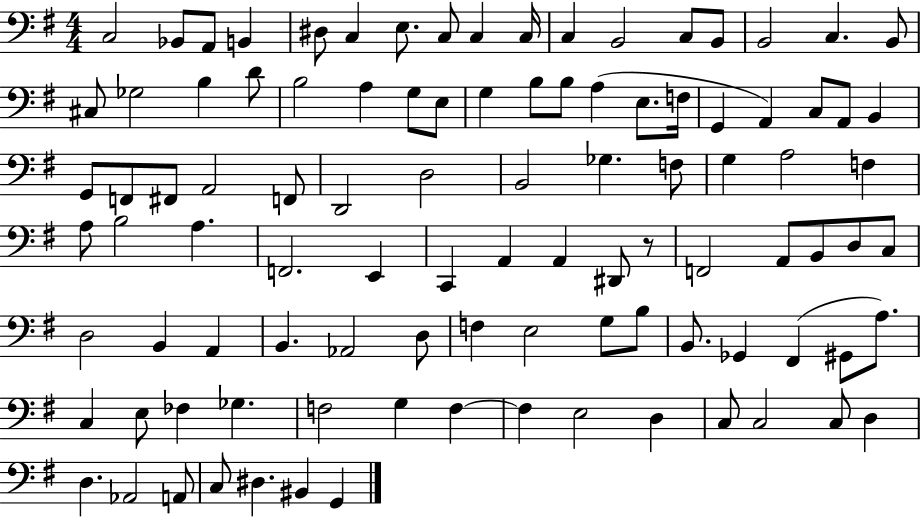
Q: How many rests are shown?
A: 1